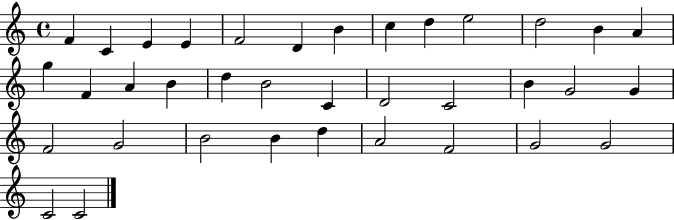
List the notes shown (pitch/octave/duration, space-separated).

F4/q C4/q E4/q E4/q F4/h D4/q B4/q C5/q D5/q E5/h D5/h B4/q A4/q G5/q F4/q A4/q B4/q D5/q B4/h C4/q D4/h C4/h B4/q G4/h G4/q F4/h G4/h B4/h B4/q D5/q A4/h F4/h G4/h G4/h C4/h C4/h